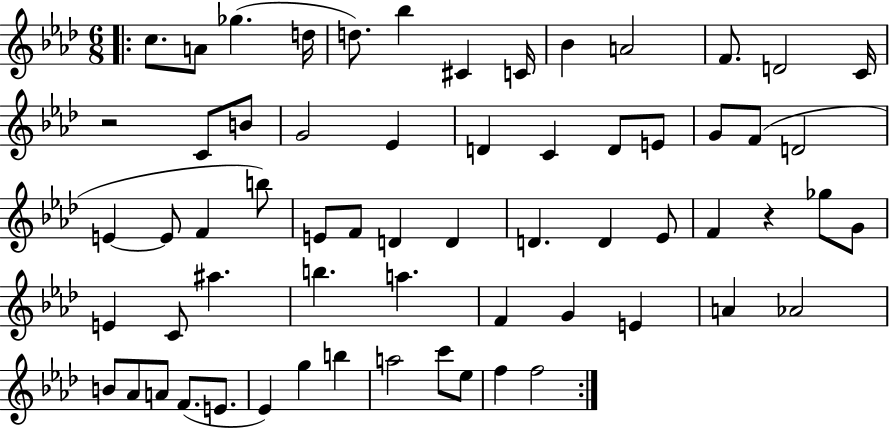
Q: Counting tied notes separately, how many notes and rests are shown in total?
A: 63